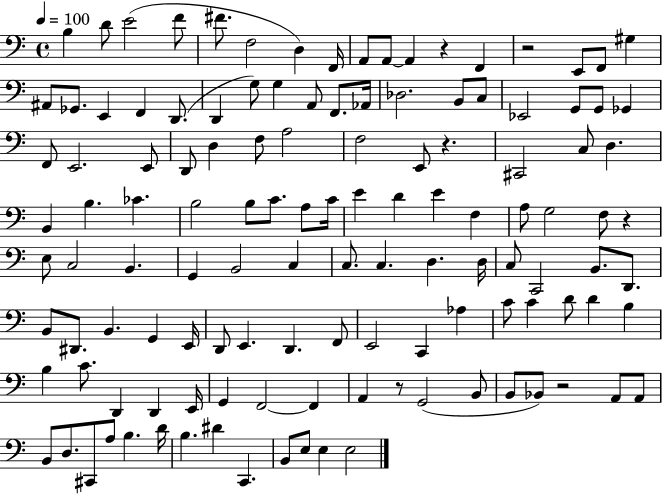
B3/q D4/e E4/h F4/e F#4/e. F3/h D3/q F2/s A2/e A2/e A2/q R/q F2/q R/h E2/e F2/e G#3/q A#2/e Gb2/e. E2/q F2/q D2/e. D2/q G3/e G3/q A2/e F2/e. Ab2/s Db3/h. B2/e C3/e Eb2/h G2/e G2/e Gb2/q F2/e E2/h. E2/e D2/e D3/q F3/e A3/h F3/h E2/e R/q. C#2/h C3/e D3/q. B2/q B3/q. Cb4/q. B3/h B3/e C4/e. A3/e C4/s E4/q D4/q E4/q F3/q A3/e G3/h F3/e R/q E3/e C3/h B2/q. G2/q B2/h C3/q C3/e. C3/q. D3/q. D3/s C3/e C2/h B2/e. D2/e. B2/e D#2/e. B2/q. G2/q E2/s D2/e E2/q. D2/q. F2/e E2/h C2/q Ab3/q C4/e C4/q D4/e D4/q B3/q B3/q C4/e. D2/q D2/q E2/s G2/q F2/h F2/q A2/q R/e G2/h B2/e B2/e Bb2/e R/h A2/e A2/e B2/e D3/e. C#2/e A3/e B3/q. D4/s B3/q. D#4/q C2/q. B2/e E3/e E3/q E3/h